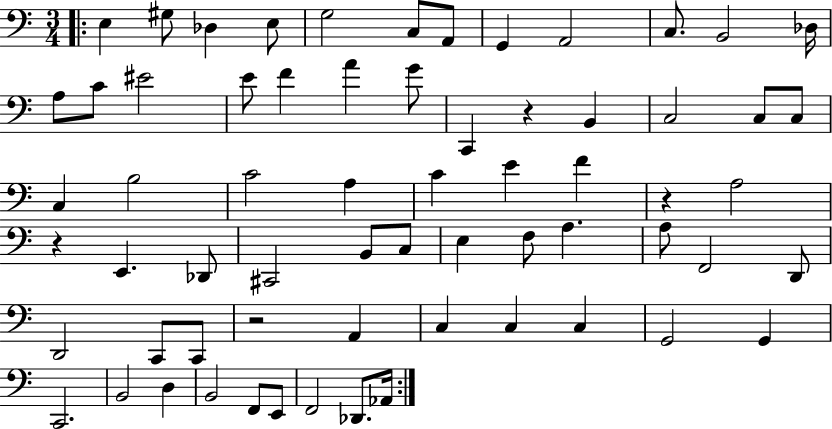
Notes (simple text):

E3/q G#3/e Db3/q E3/e G3/h C3/e A2/e G2/q A2/h C3/e. B2/h Db3/s A3/e C4/e E#4/h E4/e F4/q A4/q G4/e C2/q R/q B2/q C3/h C3/e C3/e C3/q B3/h C4/h A3/q C4/q E4/q F4/q R/q A3/h R/q E2/q. Db2/e C#2/h B2/e C3/e E3/q F3/e A3/q. A3/e F2/h D2/e D2/h C2/e C2/e R/h A2/q C3/q C3/q C3/q G2/h G2/q C2/h. B2/h D3/q B2/h F2/e E2/e F2/h Db2/e. Ab2/s